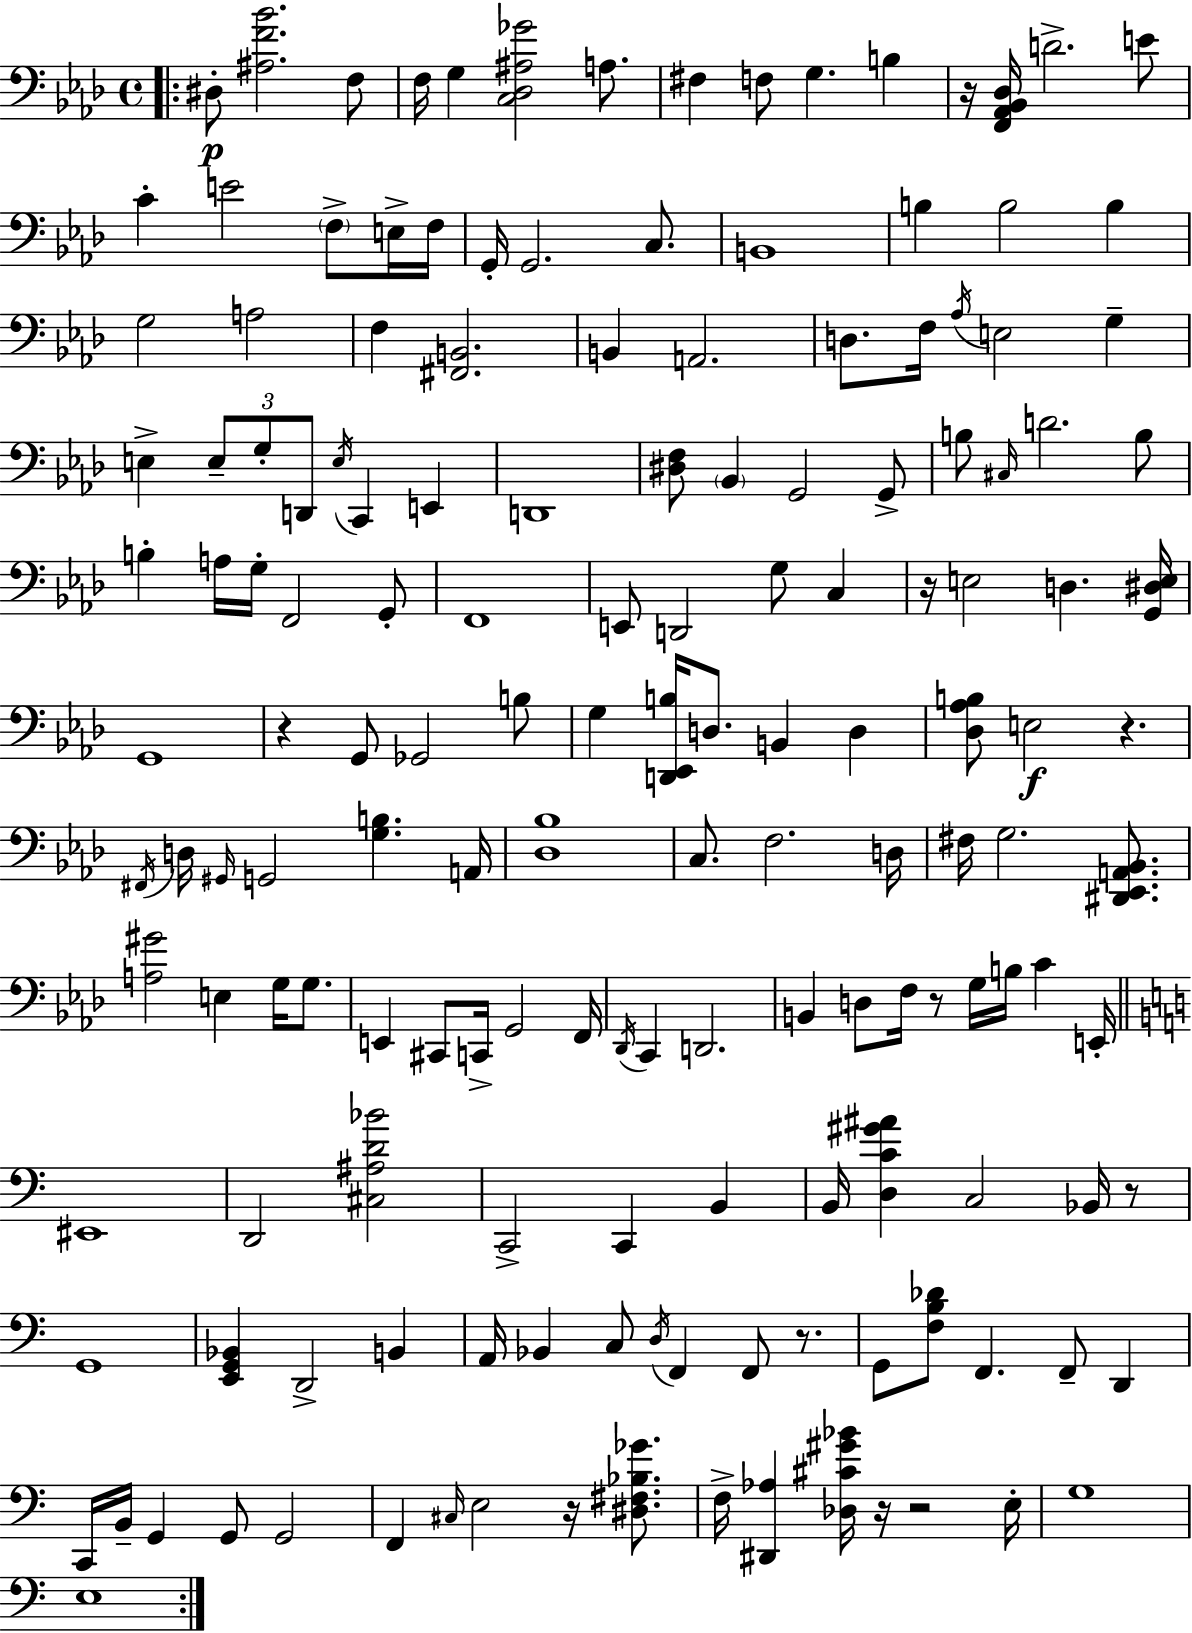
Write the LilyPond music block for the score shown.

{
  \clef bass
  \time 4/4
  \defaultTimeSignature
  \key f \minor
  \repeat volta 2 { \bar ".|:" dis8-.\p <ais f' bes'>2. f8 | f16 g4 <c des ais ges'>2 a8. | fis4 f8 g4. b4 | r16 <f, aes, bes, des>16 d'2.-> e'8 | \break c'4-. e'2 \parenthesize f8-> e16-> f16 | g,16-. g,2. c8. | b,1 | b4 b2 b4 | \break g2 a2 | f4 <fis, b,>2. | b,4 a,2. | d8. f16 \acciaccatura { aes16 } e2 g4-- | \break e4-> \tuplet 3/2 { e8-- g8-. d,8 } \acciaccatura { e16 } c,4 e,4 | d,1 | <dis f>8 \parenthesize bes,4 g,2 g,8-> | b8 \grace { cis16 } d'2. b8 | \break b4-. a16 g16-. f,2 g,8-. | f,1 | e,8 d,2 g8 c4 | r16 e2 d4. <g, dis e>16 | \break g,1 | r4 g,8 ges,2 b8 | g4 <d, ees, b>16 d8. b,4 d4 | <des aes b>8 e2\f r4. | \break \acciaccatura { fis,16 } d16 \grace { gis,16 } g,2 <g b>4. a,16 | <des bes>1 | c8. f2. d16 | fis16 g2. <dis, ees, a, bes,>8. | \break <a gis'>2 e4 g16 g8. | e,4 cis,8 c,16-> g,2 f,16 | \acciaccatura { des,16 } c,4 d,2. | b,4 d8 f16 r8 g16 b16 c'4 e,16-. | \break \bar "||" \break \key c \major eis,1 | d,2 <cis ais d' bes'>2 | c,2-> c,4 b,4 | b,16 <d c' gis' ais'>4 c2 bes,16 r8 | \break g,1 | <e, g, bes,>4 d,2-> b,4 | a,16 bes,4 c8 \acciaccatura { d16 } f,4 f,8 r8. | g,8 <f b des'>8 f,4. f,8-- d,4 | \break c,16 b,16-- g,4 g,8 g,2 | f,4 \grace { cis16 } e2 r16 <dis fis bes ges'>8. | f16-> <dis, aes>4 <des cis' gis' bes'>16 r16 r2 e16-. | g1 | \break e1 | }
}